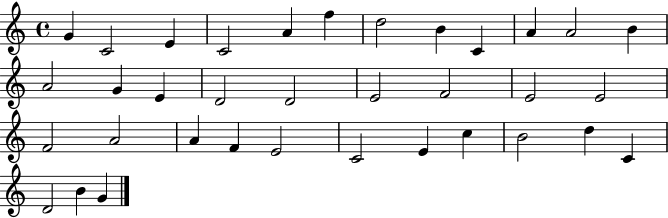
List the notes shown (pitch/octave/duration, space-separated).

G4/q C4/h E4/q C4/h A4/q F5/q D5/h B4/q C4/q A4/q A4/h B4/q A4/h G4/q E4/q D4/h D4/h E4/h F4/h E4/h E4/h F4/h A4/h A4/q F4/q E4/h C4/h E4/q C5/q B4/h D5/q C4/q D4/h B4/q G4/q